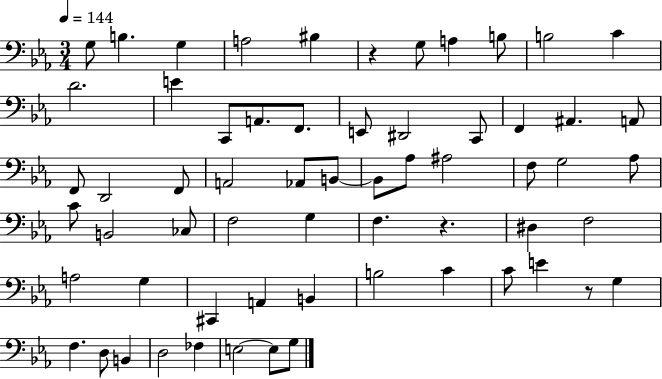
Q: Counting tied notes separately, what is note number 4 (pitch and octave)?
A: A3